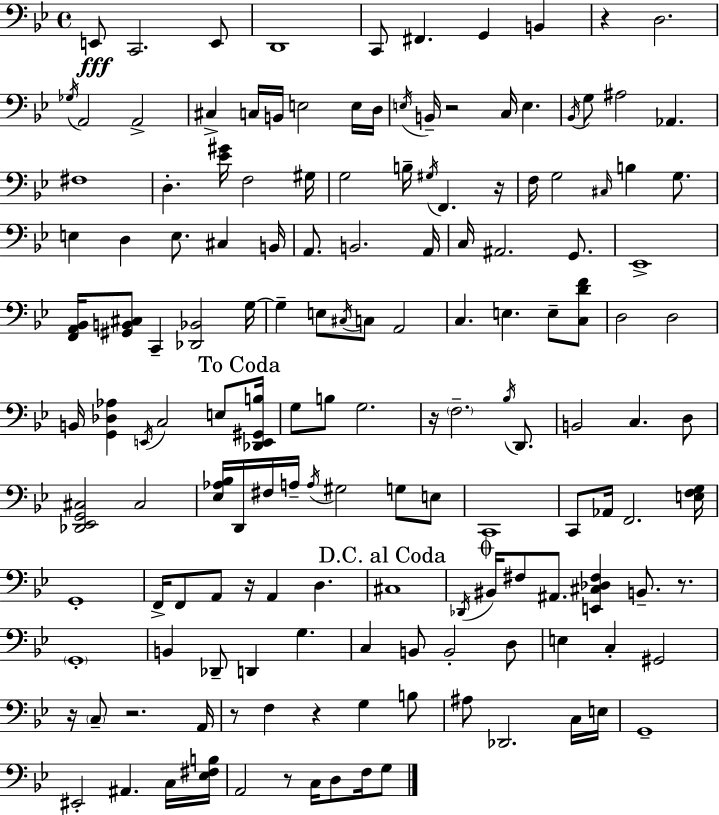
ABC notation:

X:1
T:
M:C
L:1/8
K:Gm clef=bass
!fff!=E,, C,,6 =E,, | D,,8 | C,, ^F,,3 G,,2 =B,,2 | z2 D,6 |
{/_G,/2} A,,4 !accent!A,,4 | !accent!^C,2 =C,/2 =B,,/2 =E,4 =E,/2 D,/2 | {/=E,/2} !tenuto!=B,,/2 z4 C,/2 =E,3 | {/B,,/2} G, ^A,4 _A,,3 |
^F,8 | .D,3 [E^G]/2 F,4 ^G,/2 | G,4 !tenuto!=B,/2 {/^G,/2} F,,3 z/2 | F,/2 G,4 {^C,/2} =B,2 G,3/2 |
=E,2 D,2 =E,3/2 ^C,2 =B,,/2 | A,,3/2 =B,,6 A,,/2 | C,/2 ^A,,6 G,,3/2 | !accent!E,,8 |
[F,,A,,B,,]/2 [^G,,=B,,^C,] !tenuto!=C,,2 [_D,,_B,,]4 =G,/2- | !tenuto!G,2 =E, {/^C,/2} =C, A,,4 | C,3 =E,3 !tenuto!=E, [C,DF] | D,4 D,4 |
=B,,/2 [G,,_D,_A,]2 {/=E,,/2} C,4 =E, [_D,,=E,,^G,,=B,]/2 "^To Coda"| G, =B, G,6 | z/2 !tenuto!F,6 {/B,/2} D,,3/2 | =B,,4 C,3 D, |
[_D,,E,,G,,^C,]4 ^C,4 | [E,_A,B,]/2 D,,/2 ^F,/2 !tenuto!=A,/2 {/=A,/2} ^G,4 =G, =E, | C,,8 | C,, _A,,/2 F,,6 [=E,F,G,]/2 |
.G,,8 | !accent!F,,/2 F,, A,, z/2 A,,2 D,3 | ^C,8 "^D.C. al Coda"| {/_D,,/2} !coda!^B,,/2 ^F, ^A,,3/2 [=E,,^C,_D,^F,]2 !tenuto!=B,,3/2 z3/2 |
.G,,8 | =B,,2 !tenuto!_D,, =D,,2 G,3 | C,2 =B,, .=B,,4 D, | =E,2 .C,2 ^G,,4 |
z/2 !tenuto!C, z6 A,,/2 | z F,2 z2 G,2 =B, | ^A, _D,,6 C,/2 =E,/2 | !tenuto!G,,8 |
.^E,,4 ^A,,3 C,/2 [_E,^F,=B,]/2 | A,,4 z C,/2 D, F,/2 G, |]